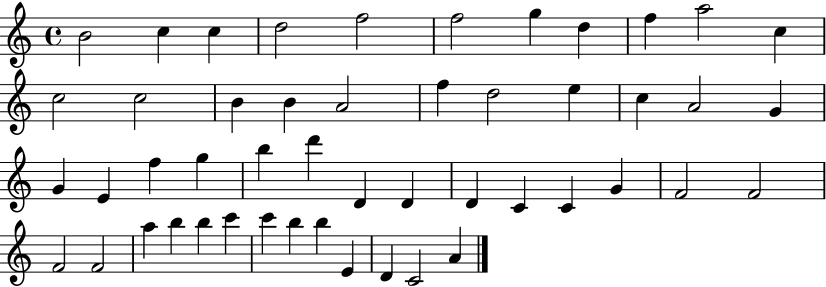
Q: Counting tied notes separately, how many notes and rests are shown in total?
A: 49